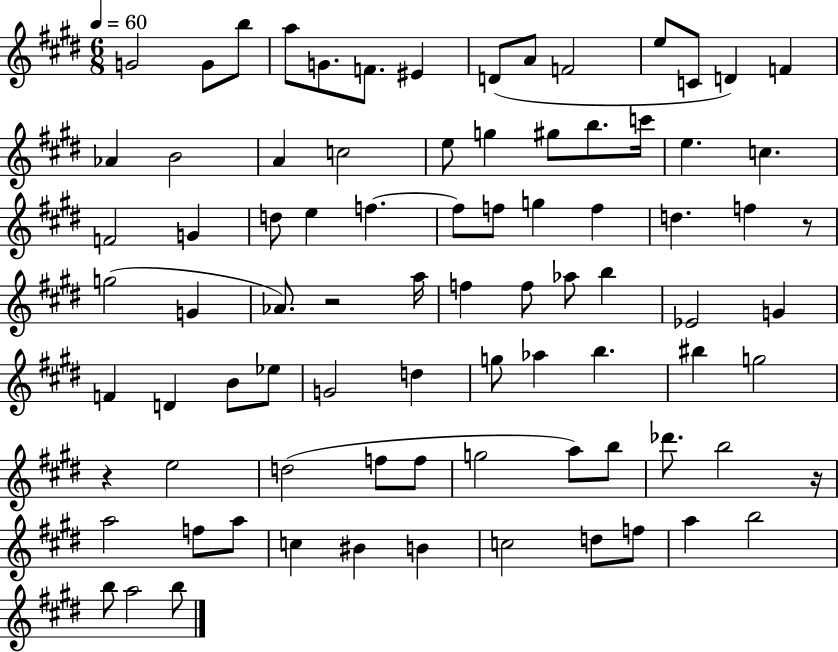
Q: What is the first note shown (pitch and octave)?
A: G4